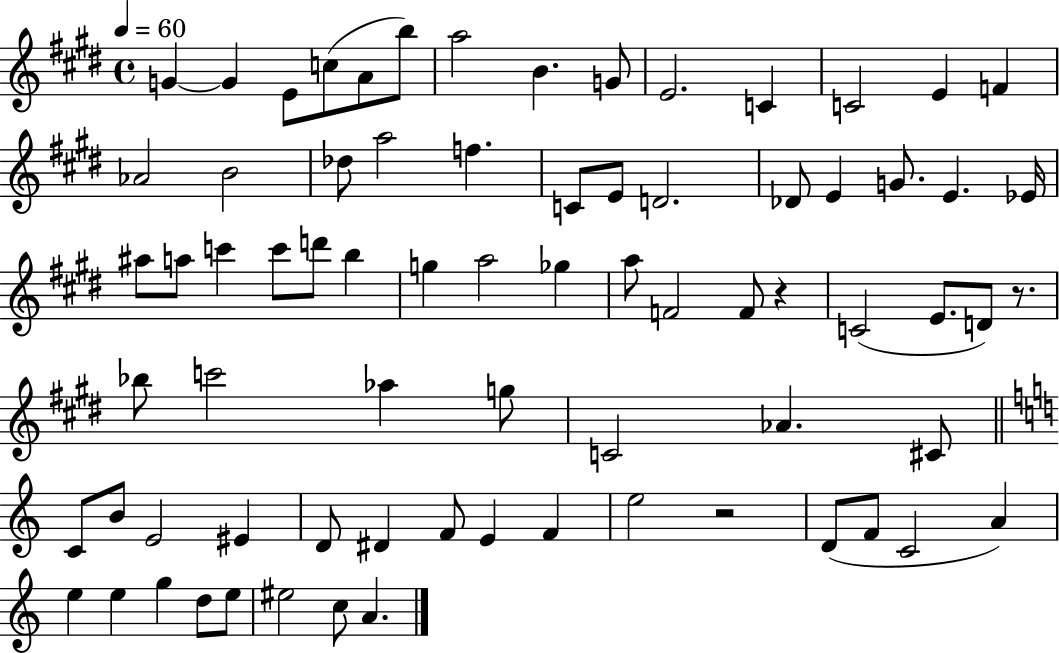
{
  \clef treble
  \time 4/4
  \defaultTimeSignature
  \key e \major
  \tempo 4 = 60
  g'4~ g'4 e'8 c''8( a'8 b''8) | a''2 b'4. g'8 | e'2. c'4 | c'2 e'4 f'4 | \break aes'2 b'2 | des''8 a''2 f''4. | c'8 e'8 d'2. | des'8 e'4 g'8. e'4. ees'16 | \break ais''8 a''8 c'''4 c'''8 d'''8 b''4 | g''4 a''2 ges''4 | a''8 f'2 f'8 r4 | c'2( e'8. d'8) r8. | \break bes''8 c'''2 aes''4 g''8 | c'2 aes'4. cis'8 | \bar "||" \break \key c \major c'8 b'8 e'2 eis'4 | d'8 dis'4 f'8 e'4 f'4 | e''2 r2 | d'8( f'8 c'2 a'4) | \break e''4 e''4 g''4 d''8 e''8 | eis''2 c''8 a'4. | \bar "|."
}